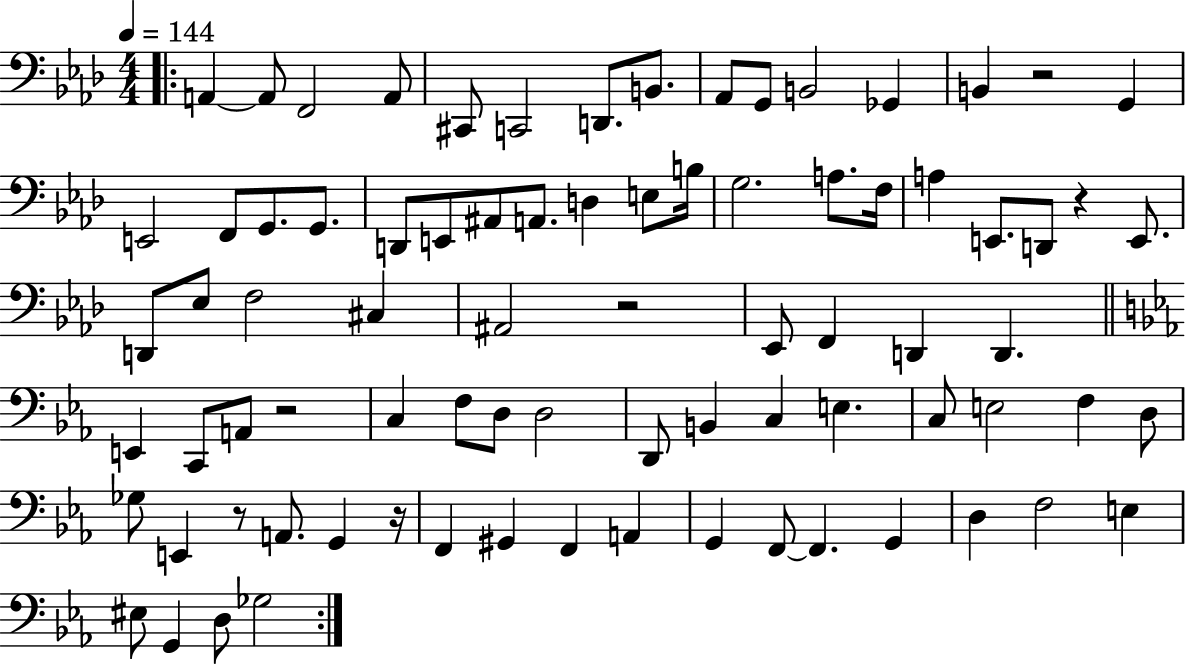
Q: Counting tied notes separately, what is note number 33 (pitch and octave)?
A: D2